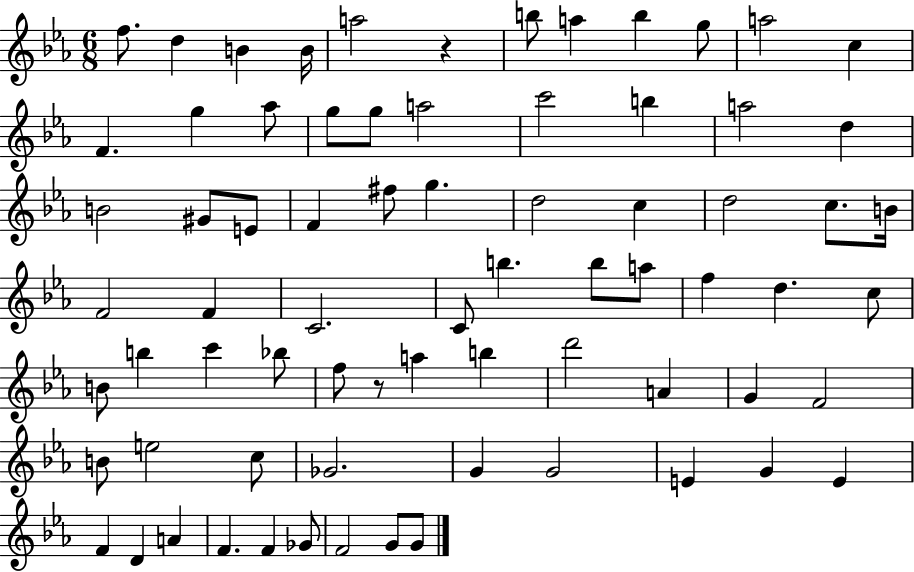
X:1
T:
M:6/8
L:1/8
K:Eb
f3/2 d2 =B2 =B/2 | =a4 z2 | =b =a2 =b2 g | =a4 c2 |
F3 g2 a | g g =a4 | c'4 =b2 | =a4 d2 |
=B4 ^G =E | F2 ^f g3 | d4 c2 | d4 c3/2 =B/2 |
F4 F2 | C6 | C =b3 =b =a | f2 d3 c |
=B =b2 c'2 _b | f z =a2 =b2 | d'4 =A2 | G2 F4 |
=B =e4 c | _G6 | G2 G4 | =E2 G2 =E2 |
F2 D2 =A2 | F3 F2 _G | F4 G G |]